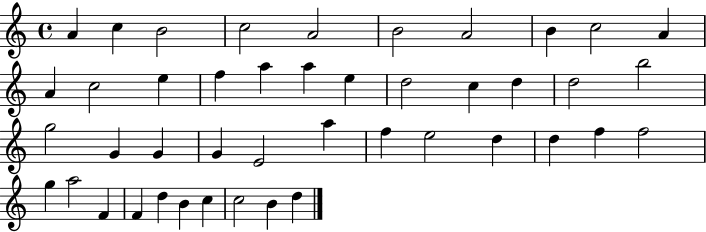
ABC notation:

X:1
T:
M:C
L:1/8
K:C
A2 c2 B4 | c4 A4 | B4 A4 | B2 c4 A2 |
A2 c4 e2 | f2 a2 a2 e2 | d4 c2 d2 | d4 b4 |
g4 G2 G2 | G2 E4 a2 | f2 e4 d2 | d2 f2 f4 |
g2 a4 F2 | F2 d2 B2 c2 | c4 B2 d2 |]